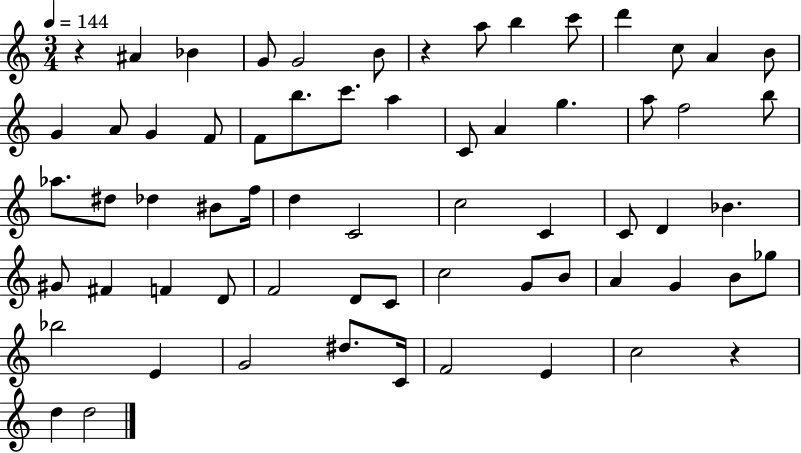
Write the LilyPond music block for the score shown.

{
  \clef treble
  \numericTimeSignature
  \time 3/4
  \key c \major
  \tempo 4 = 144
  r4 ais'4 bes'4 | g'8 g'2 b'8 | r4 a''8 b''4 c'''8 | d'''4 c''8 a'4 b'8 | \break g'4 a'8 g'4 f'8 | f'8 b''8. c'''8. a''4 | c'8 a'4 g''4. | a''8 f''2 b''8 | \break aes''8. dis''8 des''4 bis'8 f''16 | d''4 c'2 | c''2 c'4 | c'8 d'4 bes'4. | \break gis'8 fis'4 f'4 d'8 | f'2 d'8 c'8 | c''2 g'8 b'8 | a'4 g'4 b'8 ges''8 | \break bes''2 e'4 | g'2 dis''8. c'16 | f'2 e'4 | c''2 r4 | \break d''4 d''2 | \bar "|."
}